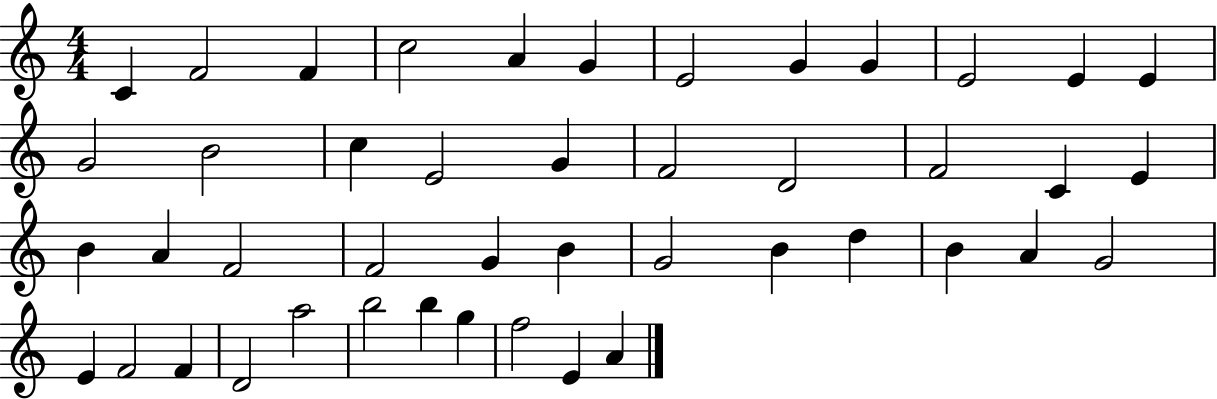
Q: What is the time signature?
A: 4/4